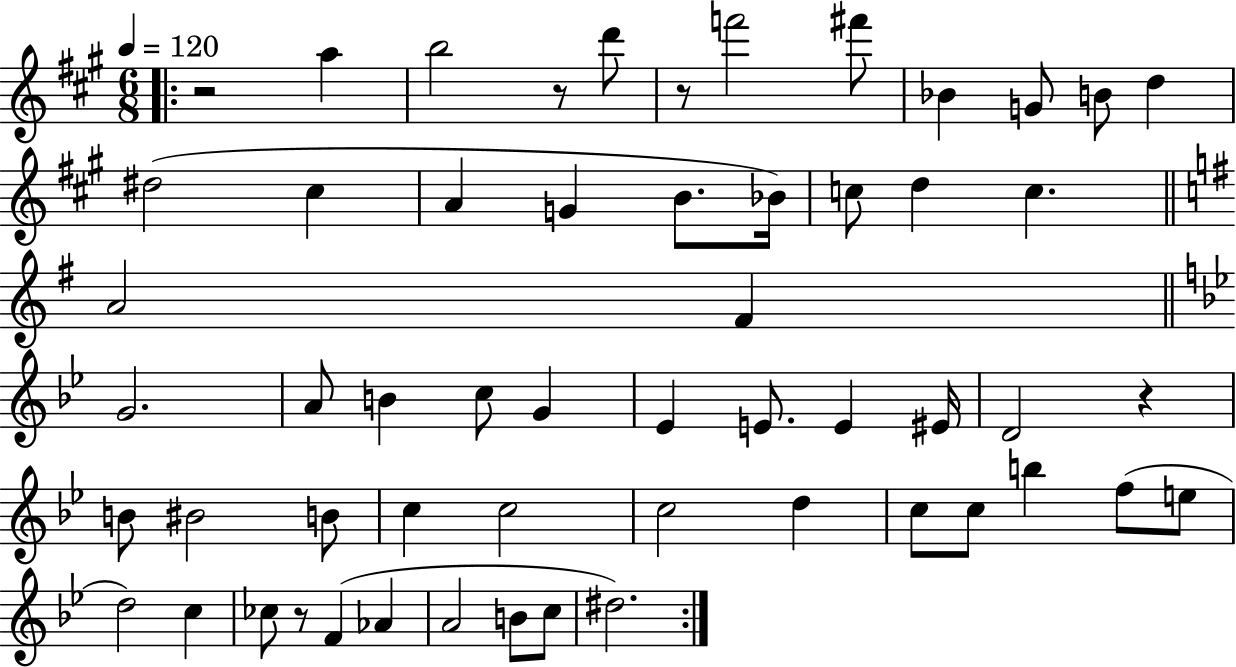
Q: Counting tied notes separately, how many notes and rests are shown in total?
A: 56